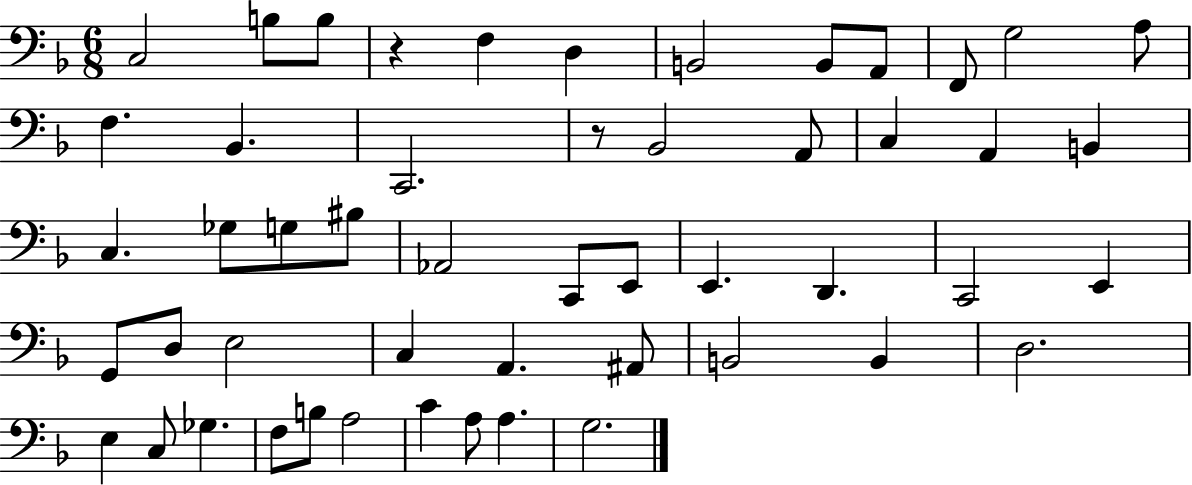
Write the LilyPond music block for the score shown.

{
  \clef bass
  \numericTimeSignature
  \time 6/8
  \key f \major
  c2 b8 b8 | r4 f4 d4 | b,2 b,8 a,8 | f,8 g2 a8 | \break f4. bes,4. | c,2. | r8 bes,2 a,8 | c4 a,4 b,4 | \break c4. ges8 g8 bis8 | aes,2 c,8 e,8 | e,4. d,4. | c,2 e,4 | \break g,8 d8 e2 | c4 a,4. ais,8 | b,2 b,4 | d2. | \break e4 c8 ges4. | f8 b8 a2 | c'4 a8 a4. | g2. | \break \bar "|."
}